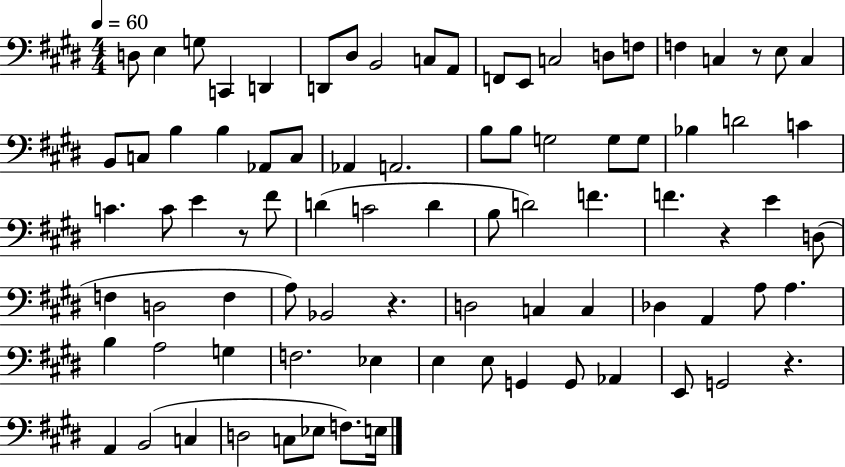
D3/e E3/q G3/e C2/q D2/q D2/e D#3/e B2/h C3/e A2/e F2/e E2/e C3/h D3/e F3/e F3/q C3/q R/e E3/e C3/q B2/e C3/e B3/q B3/q Ab2/e C3/e Ab2/q A2/h. B3/e B3/e G3/h G3/e G3/e Bb3/q D4/h C4/q C4/q. C4/e E4/q R/e F#4/e D4/q C4/h D4/q B3/e D4/h F4/q. F4/q. R/q E4/q D3/e F3/q D3/h F3/q A3/e Bb2/h R/q. D3/h C3/q C3/q Db3/q A2/q A3/e A3/q. B3/q A3/h G3/q F3/h. Eb3/q E3/q E3/e G2/q G2/e Ab2/q E2/e G2/h R/q. A2/q B2/h C3/q D3/h C3/e Eb3/e F3/e. E3/s